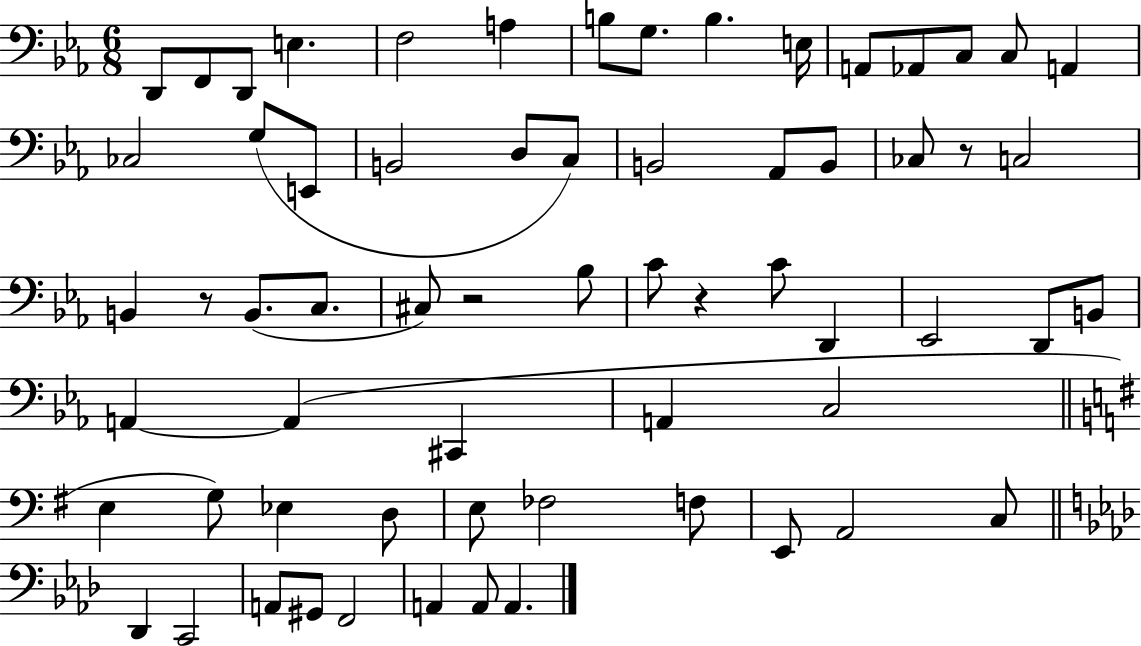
{
  \clef bass
  \numericTimeSignature
  \time 6/8
  \key ees \major
  d,8 f,8 d,8 e4. | f2 a4 | b8 g8. b4. e16 | a,8 aes,8 c8 c8 a,4 | \break ces2 g8( e,8 | b,2 d8 c8) | b,2 aes,8 b,8 | ces8 r8 c2 | \break b,4 r8 b,8.( c8. | cis8) r2 bes8 | c'8 r4 c'8 d,4 | ees,2 d,8 b,8 | \break a,4~ a,4( cis,4 | a,4 c2 | \bar "||" \break \key g \major e4 g8) ees4 d8 | e8 fes2 f8 | e,8 a,2 c8 | \bar "||" \break \key aes \major des,4 c,2 | a,8 gis,8 f,2 | a,4 a,8 a,4. | \bar "|."
}